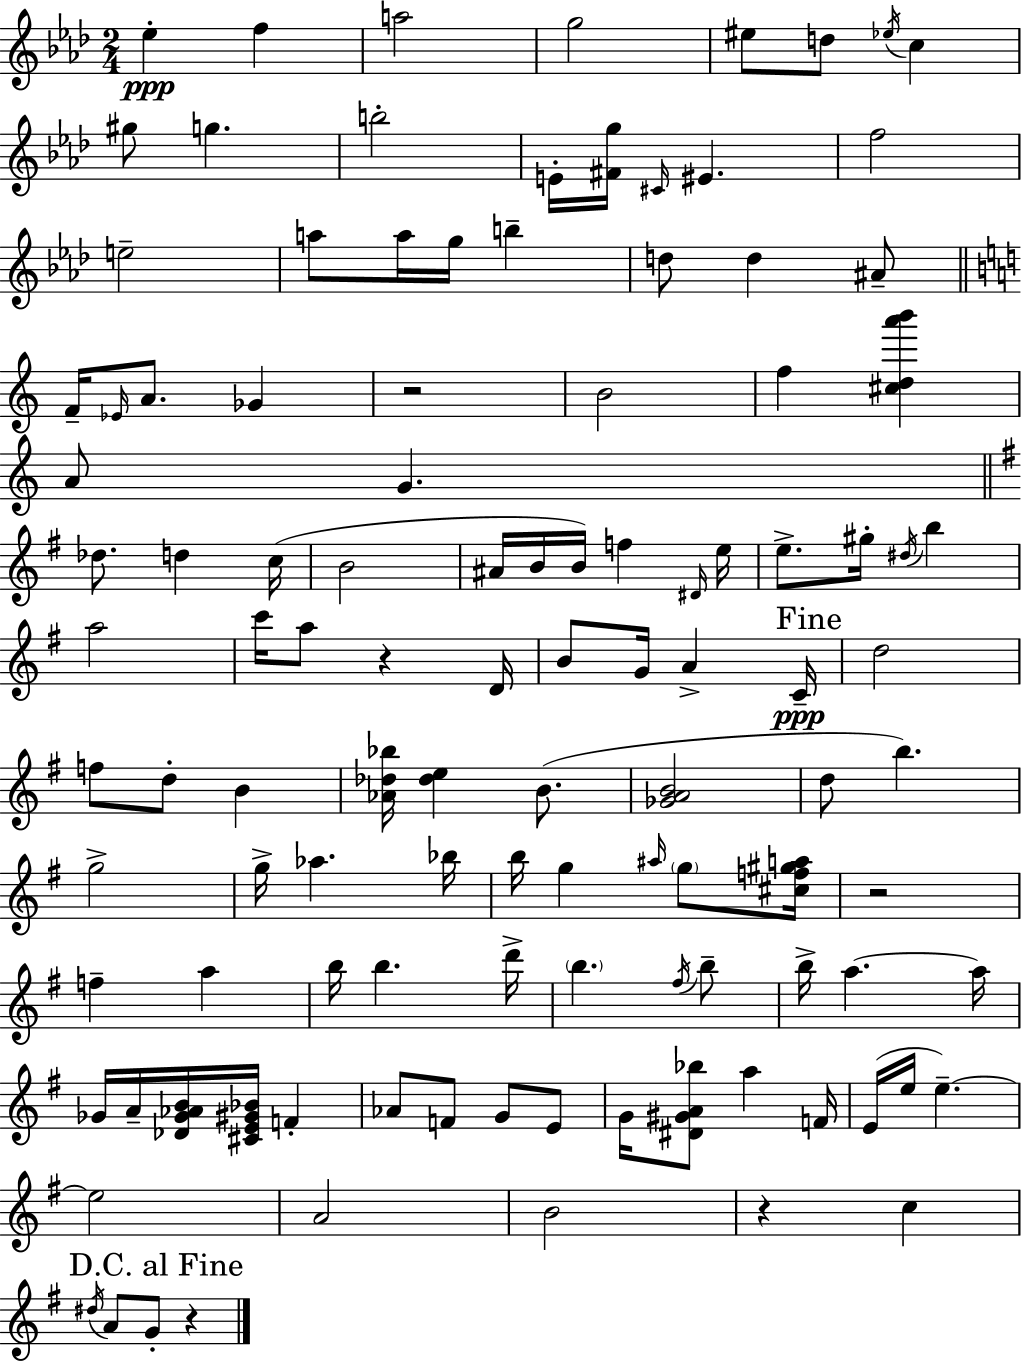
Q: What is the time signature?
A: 2/4